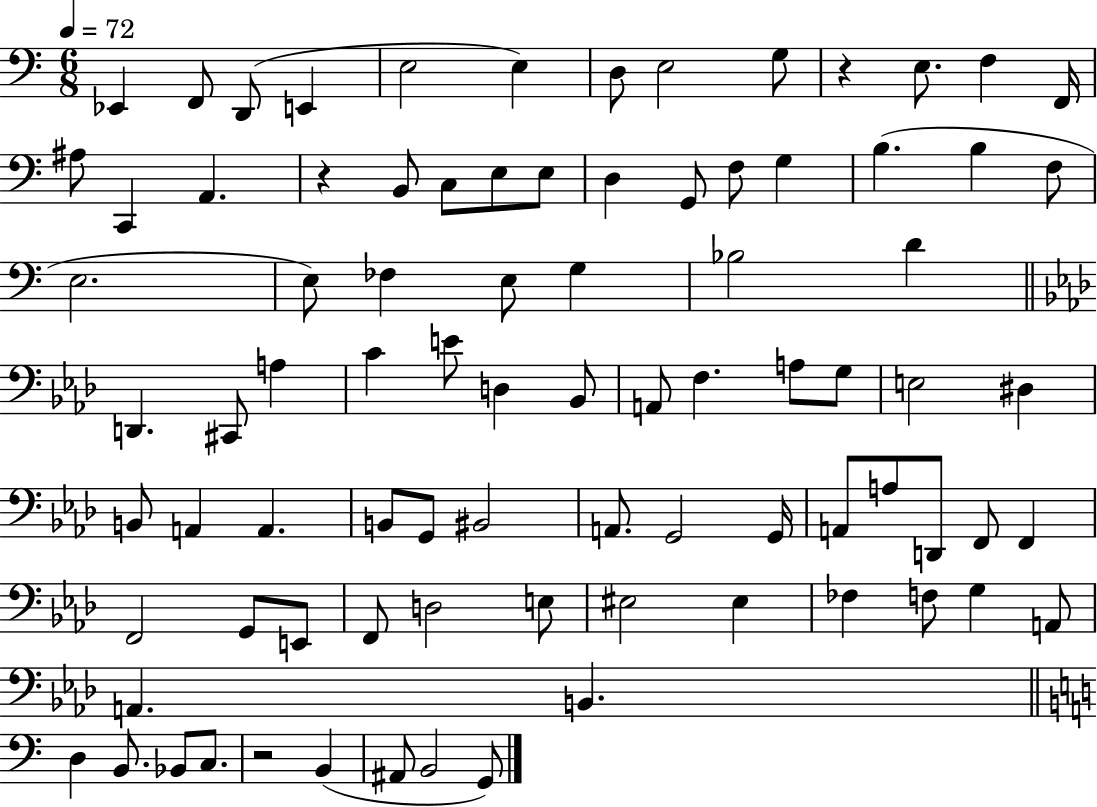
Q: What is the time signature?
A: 6/8